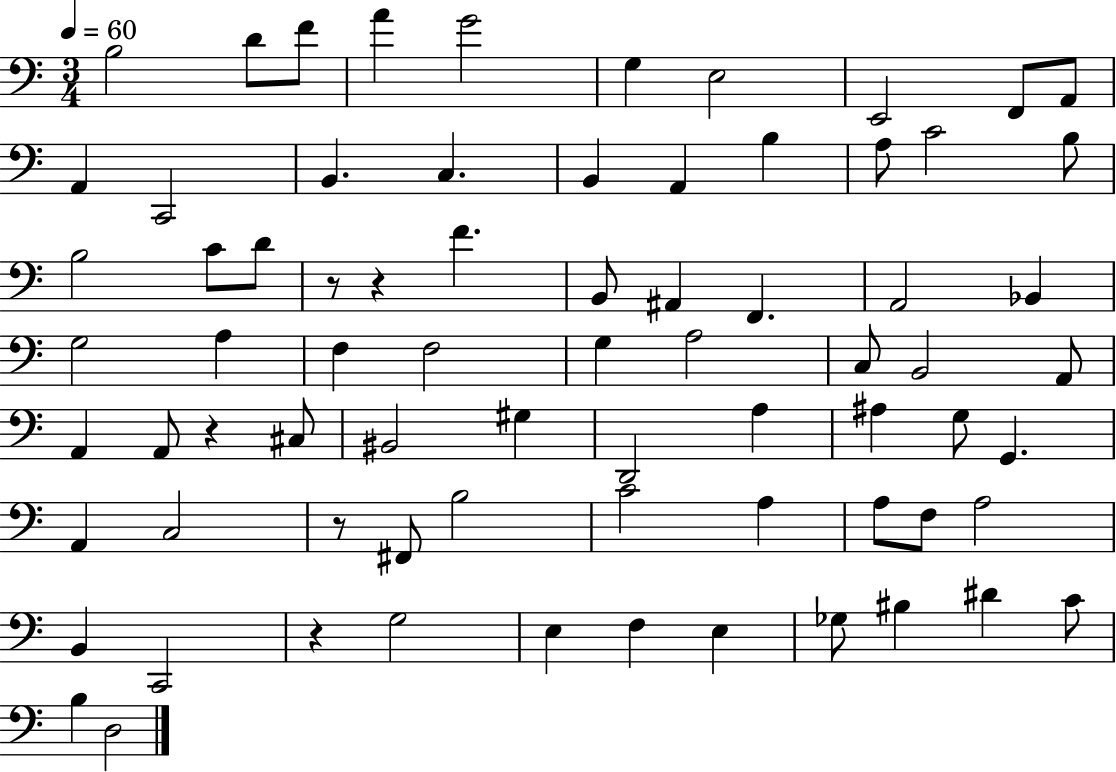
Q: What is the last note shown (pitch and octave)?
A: D3